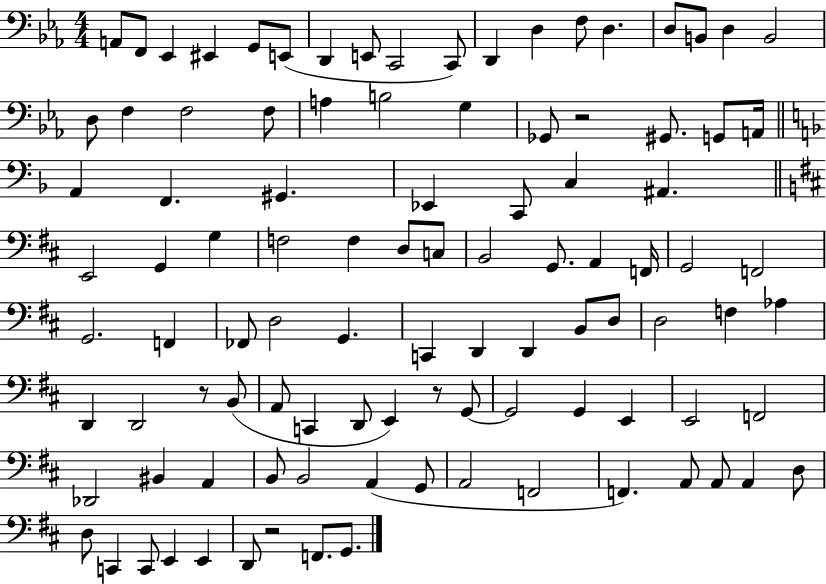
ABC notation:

X:1
T:
M:4/4
L:1/8
K:Eb clef=bass
=A,, F,, E,,2 ^E,,2 G,, (=E,, | D,,2 =E,, C,,4 C,,) | D,,2 D,2 F, D,3 | D, =B,, D,2 =B,,4 |
D, F,2 F,4 F, | =A,2 =B,4 G,2 | _G,, z4 ^G,,3/2 =G,, =A,,/2 ||
K:Dm clef=bass
A,,2 F,,3 ^G,,3 | _E,,2 C,, C,2 ^A,,3 ||
K:Bm clef=bass
E,,4 G,,2 G,2 | =F,4 =F,2 D, =C, | B,,4 G,,3/2 A,,2 =F,,/2 | G,,4 =F,,4 |
G,,6 =F,,2 | _F,, D,4 G,,3 | =C,,2 D,,2 D,,2 B,, D, | D,4 =F,2 _A,2 |
D,,2 D,,4 z (B,, | A,, =C,,2 D,, E,,2) z G,,- | G,,4 G,,2 E,,2 | E,,4 =F,,4 |
_D,,4 ^B,,2 A,,2 | B,, B,,4 (A,,2 G,, | A,,4 =F,,4 | =F,,3) A,, A,, A,,2 D, |
D, =C,,2 =C,, E,,2 E,,2 | D,, z4 =F,,3/2 G,,3/2 |]